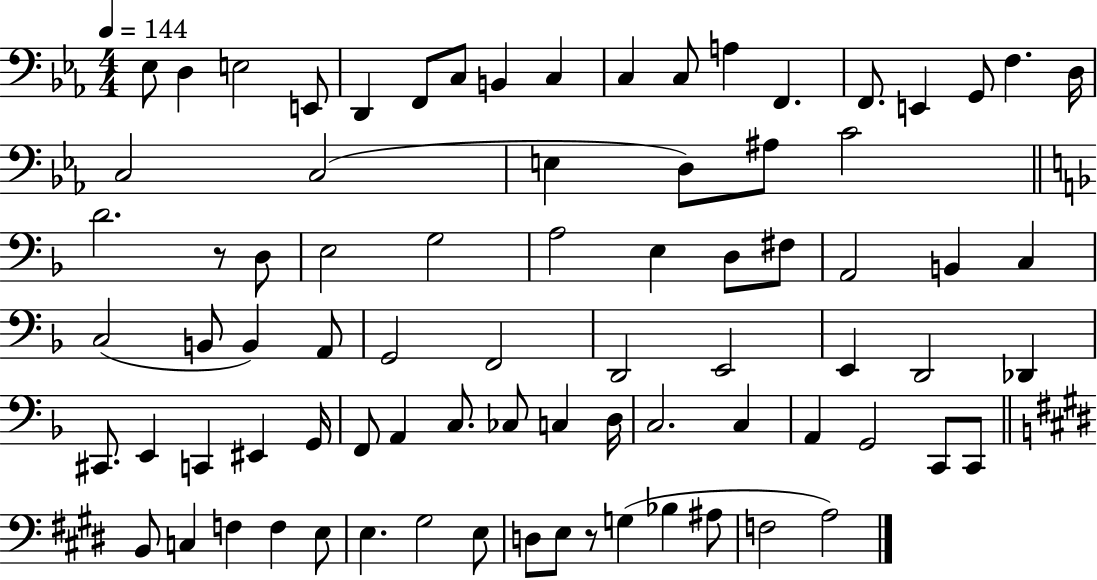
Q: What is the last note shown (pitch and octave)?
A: A3